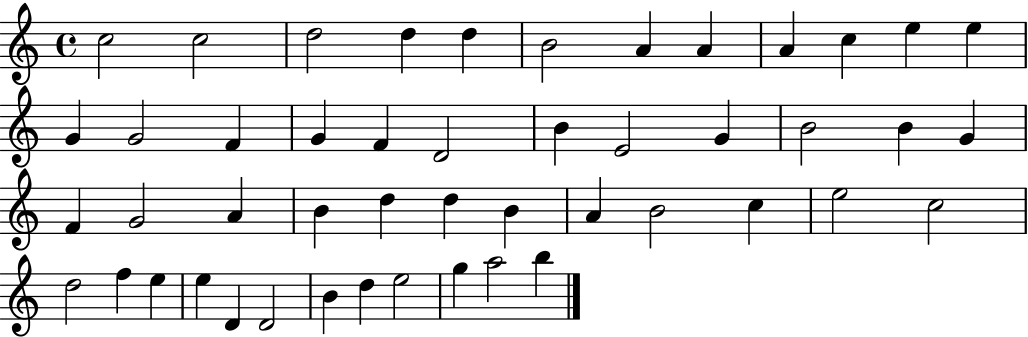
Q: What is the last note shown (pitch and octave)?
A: B5